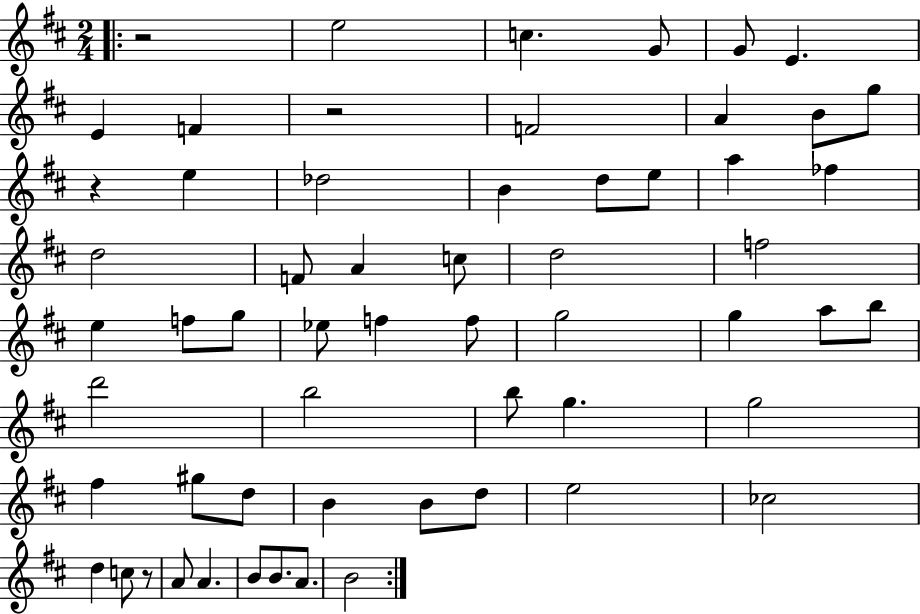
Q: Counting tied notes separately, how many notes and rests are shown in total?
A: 59